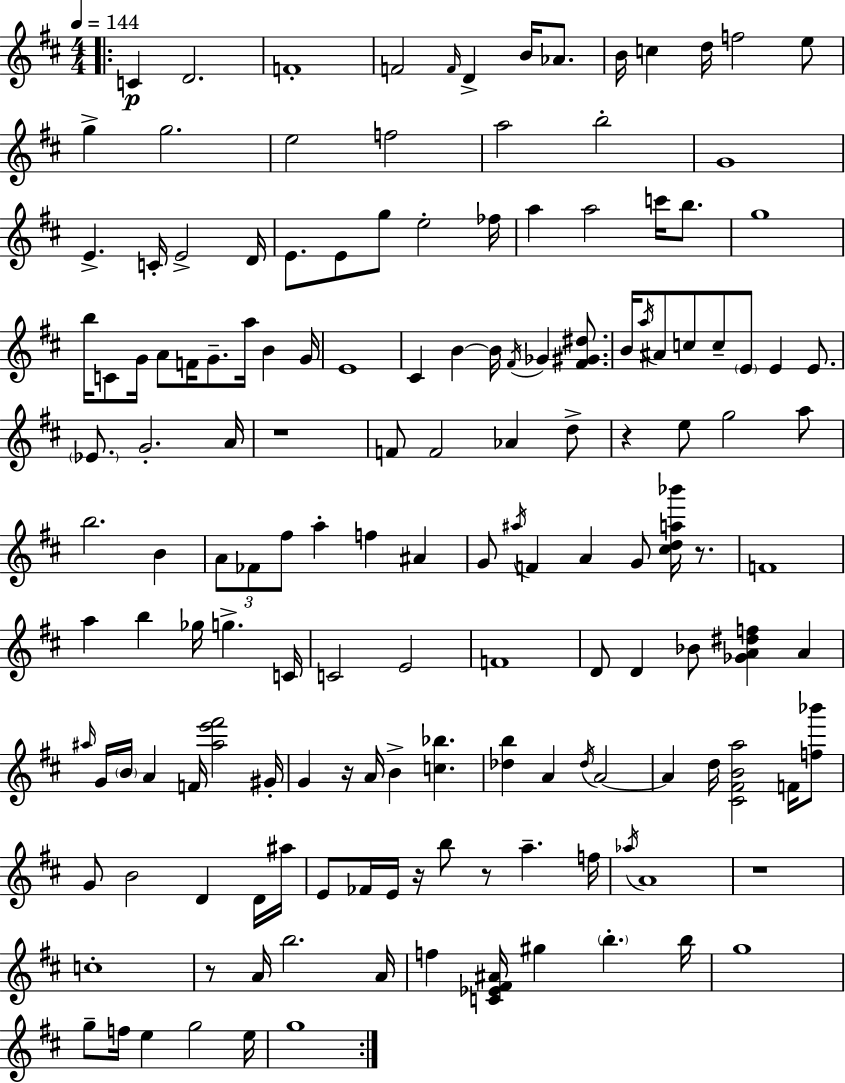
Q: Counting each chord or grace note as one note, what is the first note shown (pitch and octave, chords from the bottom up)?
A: C4